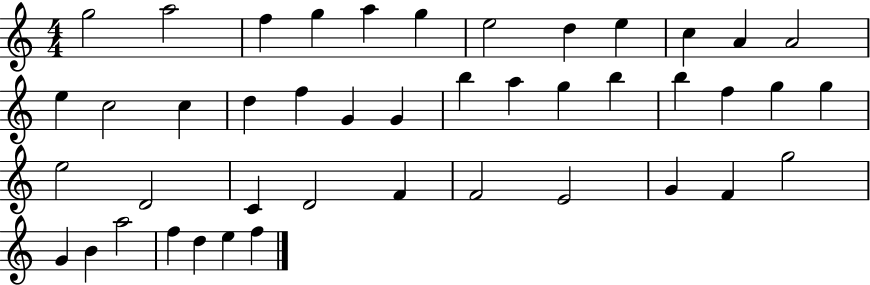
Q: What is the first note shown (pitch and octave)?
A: G5